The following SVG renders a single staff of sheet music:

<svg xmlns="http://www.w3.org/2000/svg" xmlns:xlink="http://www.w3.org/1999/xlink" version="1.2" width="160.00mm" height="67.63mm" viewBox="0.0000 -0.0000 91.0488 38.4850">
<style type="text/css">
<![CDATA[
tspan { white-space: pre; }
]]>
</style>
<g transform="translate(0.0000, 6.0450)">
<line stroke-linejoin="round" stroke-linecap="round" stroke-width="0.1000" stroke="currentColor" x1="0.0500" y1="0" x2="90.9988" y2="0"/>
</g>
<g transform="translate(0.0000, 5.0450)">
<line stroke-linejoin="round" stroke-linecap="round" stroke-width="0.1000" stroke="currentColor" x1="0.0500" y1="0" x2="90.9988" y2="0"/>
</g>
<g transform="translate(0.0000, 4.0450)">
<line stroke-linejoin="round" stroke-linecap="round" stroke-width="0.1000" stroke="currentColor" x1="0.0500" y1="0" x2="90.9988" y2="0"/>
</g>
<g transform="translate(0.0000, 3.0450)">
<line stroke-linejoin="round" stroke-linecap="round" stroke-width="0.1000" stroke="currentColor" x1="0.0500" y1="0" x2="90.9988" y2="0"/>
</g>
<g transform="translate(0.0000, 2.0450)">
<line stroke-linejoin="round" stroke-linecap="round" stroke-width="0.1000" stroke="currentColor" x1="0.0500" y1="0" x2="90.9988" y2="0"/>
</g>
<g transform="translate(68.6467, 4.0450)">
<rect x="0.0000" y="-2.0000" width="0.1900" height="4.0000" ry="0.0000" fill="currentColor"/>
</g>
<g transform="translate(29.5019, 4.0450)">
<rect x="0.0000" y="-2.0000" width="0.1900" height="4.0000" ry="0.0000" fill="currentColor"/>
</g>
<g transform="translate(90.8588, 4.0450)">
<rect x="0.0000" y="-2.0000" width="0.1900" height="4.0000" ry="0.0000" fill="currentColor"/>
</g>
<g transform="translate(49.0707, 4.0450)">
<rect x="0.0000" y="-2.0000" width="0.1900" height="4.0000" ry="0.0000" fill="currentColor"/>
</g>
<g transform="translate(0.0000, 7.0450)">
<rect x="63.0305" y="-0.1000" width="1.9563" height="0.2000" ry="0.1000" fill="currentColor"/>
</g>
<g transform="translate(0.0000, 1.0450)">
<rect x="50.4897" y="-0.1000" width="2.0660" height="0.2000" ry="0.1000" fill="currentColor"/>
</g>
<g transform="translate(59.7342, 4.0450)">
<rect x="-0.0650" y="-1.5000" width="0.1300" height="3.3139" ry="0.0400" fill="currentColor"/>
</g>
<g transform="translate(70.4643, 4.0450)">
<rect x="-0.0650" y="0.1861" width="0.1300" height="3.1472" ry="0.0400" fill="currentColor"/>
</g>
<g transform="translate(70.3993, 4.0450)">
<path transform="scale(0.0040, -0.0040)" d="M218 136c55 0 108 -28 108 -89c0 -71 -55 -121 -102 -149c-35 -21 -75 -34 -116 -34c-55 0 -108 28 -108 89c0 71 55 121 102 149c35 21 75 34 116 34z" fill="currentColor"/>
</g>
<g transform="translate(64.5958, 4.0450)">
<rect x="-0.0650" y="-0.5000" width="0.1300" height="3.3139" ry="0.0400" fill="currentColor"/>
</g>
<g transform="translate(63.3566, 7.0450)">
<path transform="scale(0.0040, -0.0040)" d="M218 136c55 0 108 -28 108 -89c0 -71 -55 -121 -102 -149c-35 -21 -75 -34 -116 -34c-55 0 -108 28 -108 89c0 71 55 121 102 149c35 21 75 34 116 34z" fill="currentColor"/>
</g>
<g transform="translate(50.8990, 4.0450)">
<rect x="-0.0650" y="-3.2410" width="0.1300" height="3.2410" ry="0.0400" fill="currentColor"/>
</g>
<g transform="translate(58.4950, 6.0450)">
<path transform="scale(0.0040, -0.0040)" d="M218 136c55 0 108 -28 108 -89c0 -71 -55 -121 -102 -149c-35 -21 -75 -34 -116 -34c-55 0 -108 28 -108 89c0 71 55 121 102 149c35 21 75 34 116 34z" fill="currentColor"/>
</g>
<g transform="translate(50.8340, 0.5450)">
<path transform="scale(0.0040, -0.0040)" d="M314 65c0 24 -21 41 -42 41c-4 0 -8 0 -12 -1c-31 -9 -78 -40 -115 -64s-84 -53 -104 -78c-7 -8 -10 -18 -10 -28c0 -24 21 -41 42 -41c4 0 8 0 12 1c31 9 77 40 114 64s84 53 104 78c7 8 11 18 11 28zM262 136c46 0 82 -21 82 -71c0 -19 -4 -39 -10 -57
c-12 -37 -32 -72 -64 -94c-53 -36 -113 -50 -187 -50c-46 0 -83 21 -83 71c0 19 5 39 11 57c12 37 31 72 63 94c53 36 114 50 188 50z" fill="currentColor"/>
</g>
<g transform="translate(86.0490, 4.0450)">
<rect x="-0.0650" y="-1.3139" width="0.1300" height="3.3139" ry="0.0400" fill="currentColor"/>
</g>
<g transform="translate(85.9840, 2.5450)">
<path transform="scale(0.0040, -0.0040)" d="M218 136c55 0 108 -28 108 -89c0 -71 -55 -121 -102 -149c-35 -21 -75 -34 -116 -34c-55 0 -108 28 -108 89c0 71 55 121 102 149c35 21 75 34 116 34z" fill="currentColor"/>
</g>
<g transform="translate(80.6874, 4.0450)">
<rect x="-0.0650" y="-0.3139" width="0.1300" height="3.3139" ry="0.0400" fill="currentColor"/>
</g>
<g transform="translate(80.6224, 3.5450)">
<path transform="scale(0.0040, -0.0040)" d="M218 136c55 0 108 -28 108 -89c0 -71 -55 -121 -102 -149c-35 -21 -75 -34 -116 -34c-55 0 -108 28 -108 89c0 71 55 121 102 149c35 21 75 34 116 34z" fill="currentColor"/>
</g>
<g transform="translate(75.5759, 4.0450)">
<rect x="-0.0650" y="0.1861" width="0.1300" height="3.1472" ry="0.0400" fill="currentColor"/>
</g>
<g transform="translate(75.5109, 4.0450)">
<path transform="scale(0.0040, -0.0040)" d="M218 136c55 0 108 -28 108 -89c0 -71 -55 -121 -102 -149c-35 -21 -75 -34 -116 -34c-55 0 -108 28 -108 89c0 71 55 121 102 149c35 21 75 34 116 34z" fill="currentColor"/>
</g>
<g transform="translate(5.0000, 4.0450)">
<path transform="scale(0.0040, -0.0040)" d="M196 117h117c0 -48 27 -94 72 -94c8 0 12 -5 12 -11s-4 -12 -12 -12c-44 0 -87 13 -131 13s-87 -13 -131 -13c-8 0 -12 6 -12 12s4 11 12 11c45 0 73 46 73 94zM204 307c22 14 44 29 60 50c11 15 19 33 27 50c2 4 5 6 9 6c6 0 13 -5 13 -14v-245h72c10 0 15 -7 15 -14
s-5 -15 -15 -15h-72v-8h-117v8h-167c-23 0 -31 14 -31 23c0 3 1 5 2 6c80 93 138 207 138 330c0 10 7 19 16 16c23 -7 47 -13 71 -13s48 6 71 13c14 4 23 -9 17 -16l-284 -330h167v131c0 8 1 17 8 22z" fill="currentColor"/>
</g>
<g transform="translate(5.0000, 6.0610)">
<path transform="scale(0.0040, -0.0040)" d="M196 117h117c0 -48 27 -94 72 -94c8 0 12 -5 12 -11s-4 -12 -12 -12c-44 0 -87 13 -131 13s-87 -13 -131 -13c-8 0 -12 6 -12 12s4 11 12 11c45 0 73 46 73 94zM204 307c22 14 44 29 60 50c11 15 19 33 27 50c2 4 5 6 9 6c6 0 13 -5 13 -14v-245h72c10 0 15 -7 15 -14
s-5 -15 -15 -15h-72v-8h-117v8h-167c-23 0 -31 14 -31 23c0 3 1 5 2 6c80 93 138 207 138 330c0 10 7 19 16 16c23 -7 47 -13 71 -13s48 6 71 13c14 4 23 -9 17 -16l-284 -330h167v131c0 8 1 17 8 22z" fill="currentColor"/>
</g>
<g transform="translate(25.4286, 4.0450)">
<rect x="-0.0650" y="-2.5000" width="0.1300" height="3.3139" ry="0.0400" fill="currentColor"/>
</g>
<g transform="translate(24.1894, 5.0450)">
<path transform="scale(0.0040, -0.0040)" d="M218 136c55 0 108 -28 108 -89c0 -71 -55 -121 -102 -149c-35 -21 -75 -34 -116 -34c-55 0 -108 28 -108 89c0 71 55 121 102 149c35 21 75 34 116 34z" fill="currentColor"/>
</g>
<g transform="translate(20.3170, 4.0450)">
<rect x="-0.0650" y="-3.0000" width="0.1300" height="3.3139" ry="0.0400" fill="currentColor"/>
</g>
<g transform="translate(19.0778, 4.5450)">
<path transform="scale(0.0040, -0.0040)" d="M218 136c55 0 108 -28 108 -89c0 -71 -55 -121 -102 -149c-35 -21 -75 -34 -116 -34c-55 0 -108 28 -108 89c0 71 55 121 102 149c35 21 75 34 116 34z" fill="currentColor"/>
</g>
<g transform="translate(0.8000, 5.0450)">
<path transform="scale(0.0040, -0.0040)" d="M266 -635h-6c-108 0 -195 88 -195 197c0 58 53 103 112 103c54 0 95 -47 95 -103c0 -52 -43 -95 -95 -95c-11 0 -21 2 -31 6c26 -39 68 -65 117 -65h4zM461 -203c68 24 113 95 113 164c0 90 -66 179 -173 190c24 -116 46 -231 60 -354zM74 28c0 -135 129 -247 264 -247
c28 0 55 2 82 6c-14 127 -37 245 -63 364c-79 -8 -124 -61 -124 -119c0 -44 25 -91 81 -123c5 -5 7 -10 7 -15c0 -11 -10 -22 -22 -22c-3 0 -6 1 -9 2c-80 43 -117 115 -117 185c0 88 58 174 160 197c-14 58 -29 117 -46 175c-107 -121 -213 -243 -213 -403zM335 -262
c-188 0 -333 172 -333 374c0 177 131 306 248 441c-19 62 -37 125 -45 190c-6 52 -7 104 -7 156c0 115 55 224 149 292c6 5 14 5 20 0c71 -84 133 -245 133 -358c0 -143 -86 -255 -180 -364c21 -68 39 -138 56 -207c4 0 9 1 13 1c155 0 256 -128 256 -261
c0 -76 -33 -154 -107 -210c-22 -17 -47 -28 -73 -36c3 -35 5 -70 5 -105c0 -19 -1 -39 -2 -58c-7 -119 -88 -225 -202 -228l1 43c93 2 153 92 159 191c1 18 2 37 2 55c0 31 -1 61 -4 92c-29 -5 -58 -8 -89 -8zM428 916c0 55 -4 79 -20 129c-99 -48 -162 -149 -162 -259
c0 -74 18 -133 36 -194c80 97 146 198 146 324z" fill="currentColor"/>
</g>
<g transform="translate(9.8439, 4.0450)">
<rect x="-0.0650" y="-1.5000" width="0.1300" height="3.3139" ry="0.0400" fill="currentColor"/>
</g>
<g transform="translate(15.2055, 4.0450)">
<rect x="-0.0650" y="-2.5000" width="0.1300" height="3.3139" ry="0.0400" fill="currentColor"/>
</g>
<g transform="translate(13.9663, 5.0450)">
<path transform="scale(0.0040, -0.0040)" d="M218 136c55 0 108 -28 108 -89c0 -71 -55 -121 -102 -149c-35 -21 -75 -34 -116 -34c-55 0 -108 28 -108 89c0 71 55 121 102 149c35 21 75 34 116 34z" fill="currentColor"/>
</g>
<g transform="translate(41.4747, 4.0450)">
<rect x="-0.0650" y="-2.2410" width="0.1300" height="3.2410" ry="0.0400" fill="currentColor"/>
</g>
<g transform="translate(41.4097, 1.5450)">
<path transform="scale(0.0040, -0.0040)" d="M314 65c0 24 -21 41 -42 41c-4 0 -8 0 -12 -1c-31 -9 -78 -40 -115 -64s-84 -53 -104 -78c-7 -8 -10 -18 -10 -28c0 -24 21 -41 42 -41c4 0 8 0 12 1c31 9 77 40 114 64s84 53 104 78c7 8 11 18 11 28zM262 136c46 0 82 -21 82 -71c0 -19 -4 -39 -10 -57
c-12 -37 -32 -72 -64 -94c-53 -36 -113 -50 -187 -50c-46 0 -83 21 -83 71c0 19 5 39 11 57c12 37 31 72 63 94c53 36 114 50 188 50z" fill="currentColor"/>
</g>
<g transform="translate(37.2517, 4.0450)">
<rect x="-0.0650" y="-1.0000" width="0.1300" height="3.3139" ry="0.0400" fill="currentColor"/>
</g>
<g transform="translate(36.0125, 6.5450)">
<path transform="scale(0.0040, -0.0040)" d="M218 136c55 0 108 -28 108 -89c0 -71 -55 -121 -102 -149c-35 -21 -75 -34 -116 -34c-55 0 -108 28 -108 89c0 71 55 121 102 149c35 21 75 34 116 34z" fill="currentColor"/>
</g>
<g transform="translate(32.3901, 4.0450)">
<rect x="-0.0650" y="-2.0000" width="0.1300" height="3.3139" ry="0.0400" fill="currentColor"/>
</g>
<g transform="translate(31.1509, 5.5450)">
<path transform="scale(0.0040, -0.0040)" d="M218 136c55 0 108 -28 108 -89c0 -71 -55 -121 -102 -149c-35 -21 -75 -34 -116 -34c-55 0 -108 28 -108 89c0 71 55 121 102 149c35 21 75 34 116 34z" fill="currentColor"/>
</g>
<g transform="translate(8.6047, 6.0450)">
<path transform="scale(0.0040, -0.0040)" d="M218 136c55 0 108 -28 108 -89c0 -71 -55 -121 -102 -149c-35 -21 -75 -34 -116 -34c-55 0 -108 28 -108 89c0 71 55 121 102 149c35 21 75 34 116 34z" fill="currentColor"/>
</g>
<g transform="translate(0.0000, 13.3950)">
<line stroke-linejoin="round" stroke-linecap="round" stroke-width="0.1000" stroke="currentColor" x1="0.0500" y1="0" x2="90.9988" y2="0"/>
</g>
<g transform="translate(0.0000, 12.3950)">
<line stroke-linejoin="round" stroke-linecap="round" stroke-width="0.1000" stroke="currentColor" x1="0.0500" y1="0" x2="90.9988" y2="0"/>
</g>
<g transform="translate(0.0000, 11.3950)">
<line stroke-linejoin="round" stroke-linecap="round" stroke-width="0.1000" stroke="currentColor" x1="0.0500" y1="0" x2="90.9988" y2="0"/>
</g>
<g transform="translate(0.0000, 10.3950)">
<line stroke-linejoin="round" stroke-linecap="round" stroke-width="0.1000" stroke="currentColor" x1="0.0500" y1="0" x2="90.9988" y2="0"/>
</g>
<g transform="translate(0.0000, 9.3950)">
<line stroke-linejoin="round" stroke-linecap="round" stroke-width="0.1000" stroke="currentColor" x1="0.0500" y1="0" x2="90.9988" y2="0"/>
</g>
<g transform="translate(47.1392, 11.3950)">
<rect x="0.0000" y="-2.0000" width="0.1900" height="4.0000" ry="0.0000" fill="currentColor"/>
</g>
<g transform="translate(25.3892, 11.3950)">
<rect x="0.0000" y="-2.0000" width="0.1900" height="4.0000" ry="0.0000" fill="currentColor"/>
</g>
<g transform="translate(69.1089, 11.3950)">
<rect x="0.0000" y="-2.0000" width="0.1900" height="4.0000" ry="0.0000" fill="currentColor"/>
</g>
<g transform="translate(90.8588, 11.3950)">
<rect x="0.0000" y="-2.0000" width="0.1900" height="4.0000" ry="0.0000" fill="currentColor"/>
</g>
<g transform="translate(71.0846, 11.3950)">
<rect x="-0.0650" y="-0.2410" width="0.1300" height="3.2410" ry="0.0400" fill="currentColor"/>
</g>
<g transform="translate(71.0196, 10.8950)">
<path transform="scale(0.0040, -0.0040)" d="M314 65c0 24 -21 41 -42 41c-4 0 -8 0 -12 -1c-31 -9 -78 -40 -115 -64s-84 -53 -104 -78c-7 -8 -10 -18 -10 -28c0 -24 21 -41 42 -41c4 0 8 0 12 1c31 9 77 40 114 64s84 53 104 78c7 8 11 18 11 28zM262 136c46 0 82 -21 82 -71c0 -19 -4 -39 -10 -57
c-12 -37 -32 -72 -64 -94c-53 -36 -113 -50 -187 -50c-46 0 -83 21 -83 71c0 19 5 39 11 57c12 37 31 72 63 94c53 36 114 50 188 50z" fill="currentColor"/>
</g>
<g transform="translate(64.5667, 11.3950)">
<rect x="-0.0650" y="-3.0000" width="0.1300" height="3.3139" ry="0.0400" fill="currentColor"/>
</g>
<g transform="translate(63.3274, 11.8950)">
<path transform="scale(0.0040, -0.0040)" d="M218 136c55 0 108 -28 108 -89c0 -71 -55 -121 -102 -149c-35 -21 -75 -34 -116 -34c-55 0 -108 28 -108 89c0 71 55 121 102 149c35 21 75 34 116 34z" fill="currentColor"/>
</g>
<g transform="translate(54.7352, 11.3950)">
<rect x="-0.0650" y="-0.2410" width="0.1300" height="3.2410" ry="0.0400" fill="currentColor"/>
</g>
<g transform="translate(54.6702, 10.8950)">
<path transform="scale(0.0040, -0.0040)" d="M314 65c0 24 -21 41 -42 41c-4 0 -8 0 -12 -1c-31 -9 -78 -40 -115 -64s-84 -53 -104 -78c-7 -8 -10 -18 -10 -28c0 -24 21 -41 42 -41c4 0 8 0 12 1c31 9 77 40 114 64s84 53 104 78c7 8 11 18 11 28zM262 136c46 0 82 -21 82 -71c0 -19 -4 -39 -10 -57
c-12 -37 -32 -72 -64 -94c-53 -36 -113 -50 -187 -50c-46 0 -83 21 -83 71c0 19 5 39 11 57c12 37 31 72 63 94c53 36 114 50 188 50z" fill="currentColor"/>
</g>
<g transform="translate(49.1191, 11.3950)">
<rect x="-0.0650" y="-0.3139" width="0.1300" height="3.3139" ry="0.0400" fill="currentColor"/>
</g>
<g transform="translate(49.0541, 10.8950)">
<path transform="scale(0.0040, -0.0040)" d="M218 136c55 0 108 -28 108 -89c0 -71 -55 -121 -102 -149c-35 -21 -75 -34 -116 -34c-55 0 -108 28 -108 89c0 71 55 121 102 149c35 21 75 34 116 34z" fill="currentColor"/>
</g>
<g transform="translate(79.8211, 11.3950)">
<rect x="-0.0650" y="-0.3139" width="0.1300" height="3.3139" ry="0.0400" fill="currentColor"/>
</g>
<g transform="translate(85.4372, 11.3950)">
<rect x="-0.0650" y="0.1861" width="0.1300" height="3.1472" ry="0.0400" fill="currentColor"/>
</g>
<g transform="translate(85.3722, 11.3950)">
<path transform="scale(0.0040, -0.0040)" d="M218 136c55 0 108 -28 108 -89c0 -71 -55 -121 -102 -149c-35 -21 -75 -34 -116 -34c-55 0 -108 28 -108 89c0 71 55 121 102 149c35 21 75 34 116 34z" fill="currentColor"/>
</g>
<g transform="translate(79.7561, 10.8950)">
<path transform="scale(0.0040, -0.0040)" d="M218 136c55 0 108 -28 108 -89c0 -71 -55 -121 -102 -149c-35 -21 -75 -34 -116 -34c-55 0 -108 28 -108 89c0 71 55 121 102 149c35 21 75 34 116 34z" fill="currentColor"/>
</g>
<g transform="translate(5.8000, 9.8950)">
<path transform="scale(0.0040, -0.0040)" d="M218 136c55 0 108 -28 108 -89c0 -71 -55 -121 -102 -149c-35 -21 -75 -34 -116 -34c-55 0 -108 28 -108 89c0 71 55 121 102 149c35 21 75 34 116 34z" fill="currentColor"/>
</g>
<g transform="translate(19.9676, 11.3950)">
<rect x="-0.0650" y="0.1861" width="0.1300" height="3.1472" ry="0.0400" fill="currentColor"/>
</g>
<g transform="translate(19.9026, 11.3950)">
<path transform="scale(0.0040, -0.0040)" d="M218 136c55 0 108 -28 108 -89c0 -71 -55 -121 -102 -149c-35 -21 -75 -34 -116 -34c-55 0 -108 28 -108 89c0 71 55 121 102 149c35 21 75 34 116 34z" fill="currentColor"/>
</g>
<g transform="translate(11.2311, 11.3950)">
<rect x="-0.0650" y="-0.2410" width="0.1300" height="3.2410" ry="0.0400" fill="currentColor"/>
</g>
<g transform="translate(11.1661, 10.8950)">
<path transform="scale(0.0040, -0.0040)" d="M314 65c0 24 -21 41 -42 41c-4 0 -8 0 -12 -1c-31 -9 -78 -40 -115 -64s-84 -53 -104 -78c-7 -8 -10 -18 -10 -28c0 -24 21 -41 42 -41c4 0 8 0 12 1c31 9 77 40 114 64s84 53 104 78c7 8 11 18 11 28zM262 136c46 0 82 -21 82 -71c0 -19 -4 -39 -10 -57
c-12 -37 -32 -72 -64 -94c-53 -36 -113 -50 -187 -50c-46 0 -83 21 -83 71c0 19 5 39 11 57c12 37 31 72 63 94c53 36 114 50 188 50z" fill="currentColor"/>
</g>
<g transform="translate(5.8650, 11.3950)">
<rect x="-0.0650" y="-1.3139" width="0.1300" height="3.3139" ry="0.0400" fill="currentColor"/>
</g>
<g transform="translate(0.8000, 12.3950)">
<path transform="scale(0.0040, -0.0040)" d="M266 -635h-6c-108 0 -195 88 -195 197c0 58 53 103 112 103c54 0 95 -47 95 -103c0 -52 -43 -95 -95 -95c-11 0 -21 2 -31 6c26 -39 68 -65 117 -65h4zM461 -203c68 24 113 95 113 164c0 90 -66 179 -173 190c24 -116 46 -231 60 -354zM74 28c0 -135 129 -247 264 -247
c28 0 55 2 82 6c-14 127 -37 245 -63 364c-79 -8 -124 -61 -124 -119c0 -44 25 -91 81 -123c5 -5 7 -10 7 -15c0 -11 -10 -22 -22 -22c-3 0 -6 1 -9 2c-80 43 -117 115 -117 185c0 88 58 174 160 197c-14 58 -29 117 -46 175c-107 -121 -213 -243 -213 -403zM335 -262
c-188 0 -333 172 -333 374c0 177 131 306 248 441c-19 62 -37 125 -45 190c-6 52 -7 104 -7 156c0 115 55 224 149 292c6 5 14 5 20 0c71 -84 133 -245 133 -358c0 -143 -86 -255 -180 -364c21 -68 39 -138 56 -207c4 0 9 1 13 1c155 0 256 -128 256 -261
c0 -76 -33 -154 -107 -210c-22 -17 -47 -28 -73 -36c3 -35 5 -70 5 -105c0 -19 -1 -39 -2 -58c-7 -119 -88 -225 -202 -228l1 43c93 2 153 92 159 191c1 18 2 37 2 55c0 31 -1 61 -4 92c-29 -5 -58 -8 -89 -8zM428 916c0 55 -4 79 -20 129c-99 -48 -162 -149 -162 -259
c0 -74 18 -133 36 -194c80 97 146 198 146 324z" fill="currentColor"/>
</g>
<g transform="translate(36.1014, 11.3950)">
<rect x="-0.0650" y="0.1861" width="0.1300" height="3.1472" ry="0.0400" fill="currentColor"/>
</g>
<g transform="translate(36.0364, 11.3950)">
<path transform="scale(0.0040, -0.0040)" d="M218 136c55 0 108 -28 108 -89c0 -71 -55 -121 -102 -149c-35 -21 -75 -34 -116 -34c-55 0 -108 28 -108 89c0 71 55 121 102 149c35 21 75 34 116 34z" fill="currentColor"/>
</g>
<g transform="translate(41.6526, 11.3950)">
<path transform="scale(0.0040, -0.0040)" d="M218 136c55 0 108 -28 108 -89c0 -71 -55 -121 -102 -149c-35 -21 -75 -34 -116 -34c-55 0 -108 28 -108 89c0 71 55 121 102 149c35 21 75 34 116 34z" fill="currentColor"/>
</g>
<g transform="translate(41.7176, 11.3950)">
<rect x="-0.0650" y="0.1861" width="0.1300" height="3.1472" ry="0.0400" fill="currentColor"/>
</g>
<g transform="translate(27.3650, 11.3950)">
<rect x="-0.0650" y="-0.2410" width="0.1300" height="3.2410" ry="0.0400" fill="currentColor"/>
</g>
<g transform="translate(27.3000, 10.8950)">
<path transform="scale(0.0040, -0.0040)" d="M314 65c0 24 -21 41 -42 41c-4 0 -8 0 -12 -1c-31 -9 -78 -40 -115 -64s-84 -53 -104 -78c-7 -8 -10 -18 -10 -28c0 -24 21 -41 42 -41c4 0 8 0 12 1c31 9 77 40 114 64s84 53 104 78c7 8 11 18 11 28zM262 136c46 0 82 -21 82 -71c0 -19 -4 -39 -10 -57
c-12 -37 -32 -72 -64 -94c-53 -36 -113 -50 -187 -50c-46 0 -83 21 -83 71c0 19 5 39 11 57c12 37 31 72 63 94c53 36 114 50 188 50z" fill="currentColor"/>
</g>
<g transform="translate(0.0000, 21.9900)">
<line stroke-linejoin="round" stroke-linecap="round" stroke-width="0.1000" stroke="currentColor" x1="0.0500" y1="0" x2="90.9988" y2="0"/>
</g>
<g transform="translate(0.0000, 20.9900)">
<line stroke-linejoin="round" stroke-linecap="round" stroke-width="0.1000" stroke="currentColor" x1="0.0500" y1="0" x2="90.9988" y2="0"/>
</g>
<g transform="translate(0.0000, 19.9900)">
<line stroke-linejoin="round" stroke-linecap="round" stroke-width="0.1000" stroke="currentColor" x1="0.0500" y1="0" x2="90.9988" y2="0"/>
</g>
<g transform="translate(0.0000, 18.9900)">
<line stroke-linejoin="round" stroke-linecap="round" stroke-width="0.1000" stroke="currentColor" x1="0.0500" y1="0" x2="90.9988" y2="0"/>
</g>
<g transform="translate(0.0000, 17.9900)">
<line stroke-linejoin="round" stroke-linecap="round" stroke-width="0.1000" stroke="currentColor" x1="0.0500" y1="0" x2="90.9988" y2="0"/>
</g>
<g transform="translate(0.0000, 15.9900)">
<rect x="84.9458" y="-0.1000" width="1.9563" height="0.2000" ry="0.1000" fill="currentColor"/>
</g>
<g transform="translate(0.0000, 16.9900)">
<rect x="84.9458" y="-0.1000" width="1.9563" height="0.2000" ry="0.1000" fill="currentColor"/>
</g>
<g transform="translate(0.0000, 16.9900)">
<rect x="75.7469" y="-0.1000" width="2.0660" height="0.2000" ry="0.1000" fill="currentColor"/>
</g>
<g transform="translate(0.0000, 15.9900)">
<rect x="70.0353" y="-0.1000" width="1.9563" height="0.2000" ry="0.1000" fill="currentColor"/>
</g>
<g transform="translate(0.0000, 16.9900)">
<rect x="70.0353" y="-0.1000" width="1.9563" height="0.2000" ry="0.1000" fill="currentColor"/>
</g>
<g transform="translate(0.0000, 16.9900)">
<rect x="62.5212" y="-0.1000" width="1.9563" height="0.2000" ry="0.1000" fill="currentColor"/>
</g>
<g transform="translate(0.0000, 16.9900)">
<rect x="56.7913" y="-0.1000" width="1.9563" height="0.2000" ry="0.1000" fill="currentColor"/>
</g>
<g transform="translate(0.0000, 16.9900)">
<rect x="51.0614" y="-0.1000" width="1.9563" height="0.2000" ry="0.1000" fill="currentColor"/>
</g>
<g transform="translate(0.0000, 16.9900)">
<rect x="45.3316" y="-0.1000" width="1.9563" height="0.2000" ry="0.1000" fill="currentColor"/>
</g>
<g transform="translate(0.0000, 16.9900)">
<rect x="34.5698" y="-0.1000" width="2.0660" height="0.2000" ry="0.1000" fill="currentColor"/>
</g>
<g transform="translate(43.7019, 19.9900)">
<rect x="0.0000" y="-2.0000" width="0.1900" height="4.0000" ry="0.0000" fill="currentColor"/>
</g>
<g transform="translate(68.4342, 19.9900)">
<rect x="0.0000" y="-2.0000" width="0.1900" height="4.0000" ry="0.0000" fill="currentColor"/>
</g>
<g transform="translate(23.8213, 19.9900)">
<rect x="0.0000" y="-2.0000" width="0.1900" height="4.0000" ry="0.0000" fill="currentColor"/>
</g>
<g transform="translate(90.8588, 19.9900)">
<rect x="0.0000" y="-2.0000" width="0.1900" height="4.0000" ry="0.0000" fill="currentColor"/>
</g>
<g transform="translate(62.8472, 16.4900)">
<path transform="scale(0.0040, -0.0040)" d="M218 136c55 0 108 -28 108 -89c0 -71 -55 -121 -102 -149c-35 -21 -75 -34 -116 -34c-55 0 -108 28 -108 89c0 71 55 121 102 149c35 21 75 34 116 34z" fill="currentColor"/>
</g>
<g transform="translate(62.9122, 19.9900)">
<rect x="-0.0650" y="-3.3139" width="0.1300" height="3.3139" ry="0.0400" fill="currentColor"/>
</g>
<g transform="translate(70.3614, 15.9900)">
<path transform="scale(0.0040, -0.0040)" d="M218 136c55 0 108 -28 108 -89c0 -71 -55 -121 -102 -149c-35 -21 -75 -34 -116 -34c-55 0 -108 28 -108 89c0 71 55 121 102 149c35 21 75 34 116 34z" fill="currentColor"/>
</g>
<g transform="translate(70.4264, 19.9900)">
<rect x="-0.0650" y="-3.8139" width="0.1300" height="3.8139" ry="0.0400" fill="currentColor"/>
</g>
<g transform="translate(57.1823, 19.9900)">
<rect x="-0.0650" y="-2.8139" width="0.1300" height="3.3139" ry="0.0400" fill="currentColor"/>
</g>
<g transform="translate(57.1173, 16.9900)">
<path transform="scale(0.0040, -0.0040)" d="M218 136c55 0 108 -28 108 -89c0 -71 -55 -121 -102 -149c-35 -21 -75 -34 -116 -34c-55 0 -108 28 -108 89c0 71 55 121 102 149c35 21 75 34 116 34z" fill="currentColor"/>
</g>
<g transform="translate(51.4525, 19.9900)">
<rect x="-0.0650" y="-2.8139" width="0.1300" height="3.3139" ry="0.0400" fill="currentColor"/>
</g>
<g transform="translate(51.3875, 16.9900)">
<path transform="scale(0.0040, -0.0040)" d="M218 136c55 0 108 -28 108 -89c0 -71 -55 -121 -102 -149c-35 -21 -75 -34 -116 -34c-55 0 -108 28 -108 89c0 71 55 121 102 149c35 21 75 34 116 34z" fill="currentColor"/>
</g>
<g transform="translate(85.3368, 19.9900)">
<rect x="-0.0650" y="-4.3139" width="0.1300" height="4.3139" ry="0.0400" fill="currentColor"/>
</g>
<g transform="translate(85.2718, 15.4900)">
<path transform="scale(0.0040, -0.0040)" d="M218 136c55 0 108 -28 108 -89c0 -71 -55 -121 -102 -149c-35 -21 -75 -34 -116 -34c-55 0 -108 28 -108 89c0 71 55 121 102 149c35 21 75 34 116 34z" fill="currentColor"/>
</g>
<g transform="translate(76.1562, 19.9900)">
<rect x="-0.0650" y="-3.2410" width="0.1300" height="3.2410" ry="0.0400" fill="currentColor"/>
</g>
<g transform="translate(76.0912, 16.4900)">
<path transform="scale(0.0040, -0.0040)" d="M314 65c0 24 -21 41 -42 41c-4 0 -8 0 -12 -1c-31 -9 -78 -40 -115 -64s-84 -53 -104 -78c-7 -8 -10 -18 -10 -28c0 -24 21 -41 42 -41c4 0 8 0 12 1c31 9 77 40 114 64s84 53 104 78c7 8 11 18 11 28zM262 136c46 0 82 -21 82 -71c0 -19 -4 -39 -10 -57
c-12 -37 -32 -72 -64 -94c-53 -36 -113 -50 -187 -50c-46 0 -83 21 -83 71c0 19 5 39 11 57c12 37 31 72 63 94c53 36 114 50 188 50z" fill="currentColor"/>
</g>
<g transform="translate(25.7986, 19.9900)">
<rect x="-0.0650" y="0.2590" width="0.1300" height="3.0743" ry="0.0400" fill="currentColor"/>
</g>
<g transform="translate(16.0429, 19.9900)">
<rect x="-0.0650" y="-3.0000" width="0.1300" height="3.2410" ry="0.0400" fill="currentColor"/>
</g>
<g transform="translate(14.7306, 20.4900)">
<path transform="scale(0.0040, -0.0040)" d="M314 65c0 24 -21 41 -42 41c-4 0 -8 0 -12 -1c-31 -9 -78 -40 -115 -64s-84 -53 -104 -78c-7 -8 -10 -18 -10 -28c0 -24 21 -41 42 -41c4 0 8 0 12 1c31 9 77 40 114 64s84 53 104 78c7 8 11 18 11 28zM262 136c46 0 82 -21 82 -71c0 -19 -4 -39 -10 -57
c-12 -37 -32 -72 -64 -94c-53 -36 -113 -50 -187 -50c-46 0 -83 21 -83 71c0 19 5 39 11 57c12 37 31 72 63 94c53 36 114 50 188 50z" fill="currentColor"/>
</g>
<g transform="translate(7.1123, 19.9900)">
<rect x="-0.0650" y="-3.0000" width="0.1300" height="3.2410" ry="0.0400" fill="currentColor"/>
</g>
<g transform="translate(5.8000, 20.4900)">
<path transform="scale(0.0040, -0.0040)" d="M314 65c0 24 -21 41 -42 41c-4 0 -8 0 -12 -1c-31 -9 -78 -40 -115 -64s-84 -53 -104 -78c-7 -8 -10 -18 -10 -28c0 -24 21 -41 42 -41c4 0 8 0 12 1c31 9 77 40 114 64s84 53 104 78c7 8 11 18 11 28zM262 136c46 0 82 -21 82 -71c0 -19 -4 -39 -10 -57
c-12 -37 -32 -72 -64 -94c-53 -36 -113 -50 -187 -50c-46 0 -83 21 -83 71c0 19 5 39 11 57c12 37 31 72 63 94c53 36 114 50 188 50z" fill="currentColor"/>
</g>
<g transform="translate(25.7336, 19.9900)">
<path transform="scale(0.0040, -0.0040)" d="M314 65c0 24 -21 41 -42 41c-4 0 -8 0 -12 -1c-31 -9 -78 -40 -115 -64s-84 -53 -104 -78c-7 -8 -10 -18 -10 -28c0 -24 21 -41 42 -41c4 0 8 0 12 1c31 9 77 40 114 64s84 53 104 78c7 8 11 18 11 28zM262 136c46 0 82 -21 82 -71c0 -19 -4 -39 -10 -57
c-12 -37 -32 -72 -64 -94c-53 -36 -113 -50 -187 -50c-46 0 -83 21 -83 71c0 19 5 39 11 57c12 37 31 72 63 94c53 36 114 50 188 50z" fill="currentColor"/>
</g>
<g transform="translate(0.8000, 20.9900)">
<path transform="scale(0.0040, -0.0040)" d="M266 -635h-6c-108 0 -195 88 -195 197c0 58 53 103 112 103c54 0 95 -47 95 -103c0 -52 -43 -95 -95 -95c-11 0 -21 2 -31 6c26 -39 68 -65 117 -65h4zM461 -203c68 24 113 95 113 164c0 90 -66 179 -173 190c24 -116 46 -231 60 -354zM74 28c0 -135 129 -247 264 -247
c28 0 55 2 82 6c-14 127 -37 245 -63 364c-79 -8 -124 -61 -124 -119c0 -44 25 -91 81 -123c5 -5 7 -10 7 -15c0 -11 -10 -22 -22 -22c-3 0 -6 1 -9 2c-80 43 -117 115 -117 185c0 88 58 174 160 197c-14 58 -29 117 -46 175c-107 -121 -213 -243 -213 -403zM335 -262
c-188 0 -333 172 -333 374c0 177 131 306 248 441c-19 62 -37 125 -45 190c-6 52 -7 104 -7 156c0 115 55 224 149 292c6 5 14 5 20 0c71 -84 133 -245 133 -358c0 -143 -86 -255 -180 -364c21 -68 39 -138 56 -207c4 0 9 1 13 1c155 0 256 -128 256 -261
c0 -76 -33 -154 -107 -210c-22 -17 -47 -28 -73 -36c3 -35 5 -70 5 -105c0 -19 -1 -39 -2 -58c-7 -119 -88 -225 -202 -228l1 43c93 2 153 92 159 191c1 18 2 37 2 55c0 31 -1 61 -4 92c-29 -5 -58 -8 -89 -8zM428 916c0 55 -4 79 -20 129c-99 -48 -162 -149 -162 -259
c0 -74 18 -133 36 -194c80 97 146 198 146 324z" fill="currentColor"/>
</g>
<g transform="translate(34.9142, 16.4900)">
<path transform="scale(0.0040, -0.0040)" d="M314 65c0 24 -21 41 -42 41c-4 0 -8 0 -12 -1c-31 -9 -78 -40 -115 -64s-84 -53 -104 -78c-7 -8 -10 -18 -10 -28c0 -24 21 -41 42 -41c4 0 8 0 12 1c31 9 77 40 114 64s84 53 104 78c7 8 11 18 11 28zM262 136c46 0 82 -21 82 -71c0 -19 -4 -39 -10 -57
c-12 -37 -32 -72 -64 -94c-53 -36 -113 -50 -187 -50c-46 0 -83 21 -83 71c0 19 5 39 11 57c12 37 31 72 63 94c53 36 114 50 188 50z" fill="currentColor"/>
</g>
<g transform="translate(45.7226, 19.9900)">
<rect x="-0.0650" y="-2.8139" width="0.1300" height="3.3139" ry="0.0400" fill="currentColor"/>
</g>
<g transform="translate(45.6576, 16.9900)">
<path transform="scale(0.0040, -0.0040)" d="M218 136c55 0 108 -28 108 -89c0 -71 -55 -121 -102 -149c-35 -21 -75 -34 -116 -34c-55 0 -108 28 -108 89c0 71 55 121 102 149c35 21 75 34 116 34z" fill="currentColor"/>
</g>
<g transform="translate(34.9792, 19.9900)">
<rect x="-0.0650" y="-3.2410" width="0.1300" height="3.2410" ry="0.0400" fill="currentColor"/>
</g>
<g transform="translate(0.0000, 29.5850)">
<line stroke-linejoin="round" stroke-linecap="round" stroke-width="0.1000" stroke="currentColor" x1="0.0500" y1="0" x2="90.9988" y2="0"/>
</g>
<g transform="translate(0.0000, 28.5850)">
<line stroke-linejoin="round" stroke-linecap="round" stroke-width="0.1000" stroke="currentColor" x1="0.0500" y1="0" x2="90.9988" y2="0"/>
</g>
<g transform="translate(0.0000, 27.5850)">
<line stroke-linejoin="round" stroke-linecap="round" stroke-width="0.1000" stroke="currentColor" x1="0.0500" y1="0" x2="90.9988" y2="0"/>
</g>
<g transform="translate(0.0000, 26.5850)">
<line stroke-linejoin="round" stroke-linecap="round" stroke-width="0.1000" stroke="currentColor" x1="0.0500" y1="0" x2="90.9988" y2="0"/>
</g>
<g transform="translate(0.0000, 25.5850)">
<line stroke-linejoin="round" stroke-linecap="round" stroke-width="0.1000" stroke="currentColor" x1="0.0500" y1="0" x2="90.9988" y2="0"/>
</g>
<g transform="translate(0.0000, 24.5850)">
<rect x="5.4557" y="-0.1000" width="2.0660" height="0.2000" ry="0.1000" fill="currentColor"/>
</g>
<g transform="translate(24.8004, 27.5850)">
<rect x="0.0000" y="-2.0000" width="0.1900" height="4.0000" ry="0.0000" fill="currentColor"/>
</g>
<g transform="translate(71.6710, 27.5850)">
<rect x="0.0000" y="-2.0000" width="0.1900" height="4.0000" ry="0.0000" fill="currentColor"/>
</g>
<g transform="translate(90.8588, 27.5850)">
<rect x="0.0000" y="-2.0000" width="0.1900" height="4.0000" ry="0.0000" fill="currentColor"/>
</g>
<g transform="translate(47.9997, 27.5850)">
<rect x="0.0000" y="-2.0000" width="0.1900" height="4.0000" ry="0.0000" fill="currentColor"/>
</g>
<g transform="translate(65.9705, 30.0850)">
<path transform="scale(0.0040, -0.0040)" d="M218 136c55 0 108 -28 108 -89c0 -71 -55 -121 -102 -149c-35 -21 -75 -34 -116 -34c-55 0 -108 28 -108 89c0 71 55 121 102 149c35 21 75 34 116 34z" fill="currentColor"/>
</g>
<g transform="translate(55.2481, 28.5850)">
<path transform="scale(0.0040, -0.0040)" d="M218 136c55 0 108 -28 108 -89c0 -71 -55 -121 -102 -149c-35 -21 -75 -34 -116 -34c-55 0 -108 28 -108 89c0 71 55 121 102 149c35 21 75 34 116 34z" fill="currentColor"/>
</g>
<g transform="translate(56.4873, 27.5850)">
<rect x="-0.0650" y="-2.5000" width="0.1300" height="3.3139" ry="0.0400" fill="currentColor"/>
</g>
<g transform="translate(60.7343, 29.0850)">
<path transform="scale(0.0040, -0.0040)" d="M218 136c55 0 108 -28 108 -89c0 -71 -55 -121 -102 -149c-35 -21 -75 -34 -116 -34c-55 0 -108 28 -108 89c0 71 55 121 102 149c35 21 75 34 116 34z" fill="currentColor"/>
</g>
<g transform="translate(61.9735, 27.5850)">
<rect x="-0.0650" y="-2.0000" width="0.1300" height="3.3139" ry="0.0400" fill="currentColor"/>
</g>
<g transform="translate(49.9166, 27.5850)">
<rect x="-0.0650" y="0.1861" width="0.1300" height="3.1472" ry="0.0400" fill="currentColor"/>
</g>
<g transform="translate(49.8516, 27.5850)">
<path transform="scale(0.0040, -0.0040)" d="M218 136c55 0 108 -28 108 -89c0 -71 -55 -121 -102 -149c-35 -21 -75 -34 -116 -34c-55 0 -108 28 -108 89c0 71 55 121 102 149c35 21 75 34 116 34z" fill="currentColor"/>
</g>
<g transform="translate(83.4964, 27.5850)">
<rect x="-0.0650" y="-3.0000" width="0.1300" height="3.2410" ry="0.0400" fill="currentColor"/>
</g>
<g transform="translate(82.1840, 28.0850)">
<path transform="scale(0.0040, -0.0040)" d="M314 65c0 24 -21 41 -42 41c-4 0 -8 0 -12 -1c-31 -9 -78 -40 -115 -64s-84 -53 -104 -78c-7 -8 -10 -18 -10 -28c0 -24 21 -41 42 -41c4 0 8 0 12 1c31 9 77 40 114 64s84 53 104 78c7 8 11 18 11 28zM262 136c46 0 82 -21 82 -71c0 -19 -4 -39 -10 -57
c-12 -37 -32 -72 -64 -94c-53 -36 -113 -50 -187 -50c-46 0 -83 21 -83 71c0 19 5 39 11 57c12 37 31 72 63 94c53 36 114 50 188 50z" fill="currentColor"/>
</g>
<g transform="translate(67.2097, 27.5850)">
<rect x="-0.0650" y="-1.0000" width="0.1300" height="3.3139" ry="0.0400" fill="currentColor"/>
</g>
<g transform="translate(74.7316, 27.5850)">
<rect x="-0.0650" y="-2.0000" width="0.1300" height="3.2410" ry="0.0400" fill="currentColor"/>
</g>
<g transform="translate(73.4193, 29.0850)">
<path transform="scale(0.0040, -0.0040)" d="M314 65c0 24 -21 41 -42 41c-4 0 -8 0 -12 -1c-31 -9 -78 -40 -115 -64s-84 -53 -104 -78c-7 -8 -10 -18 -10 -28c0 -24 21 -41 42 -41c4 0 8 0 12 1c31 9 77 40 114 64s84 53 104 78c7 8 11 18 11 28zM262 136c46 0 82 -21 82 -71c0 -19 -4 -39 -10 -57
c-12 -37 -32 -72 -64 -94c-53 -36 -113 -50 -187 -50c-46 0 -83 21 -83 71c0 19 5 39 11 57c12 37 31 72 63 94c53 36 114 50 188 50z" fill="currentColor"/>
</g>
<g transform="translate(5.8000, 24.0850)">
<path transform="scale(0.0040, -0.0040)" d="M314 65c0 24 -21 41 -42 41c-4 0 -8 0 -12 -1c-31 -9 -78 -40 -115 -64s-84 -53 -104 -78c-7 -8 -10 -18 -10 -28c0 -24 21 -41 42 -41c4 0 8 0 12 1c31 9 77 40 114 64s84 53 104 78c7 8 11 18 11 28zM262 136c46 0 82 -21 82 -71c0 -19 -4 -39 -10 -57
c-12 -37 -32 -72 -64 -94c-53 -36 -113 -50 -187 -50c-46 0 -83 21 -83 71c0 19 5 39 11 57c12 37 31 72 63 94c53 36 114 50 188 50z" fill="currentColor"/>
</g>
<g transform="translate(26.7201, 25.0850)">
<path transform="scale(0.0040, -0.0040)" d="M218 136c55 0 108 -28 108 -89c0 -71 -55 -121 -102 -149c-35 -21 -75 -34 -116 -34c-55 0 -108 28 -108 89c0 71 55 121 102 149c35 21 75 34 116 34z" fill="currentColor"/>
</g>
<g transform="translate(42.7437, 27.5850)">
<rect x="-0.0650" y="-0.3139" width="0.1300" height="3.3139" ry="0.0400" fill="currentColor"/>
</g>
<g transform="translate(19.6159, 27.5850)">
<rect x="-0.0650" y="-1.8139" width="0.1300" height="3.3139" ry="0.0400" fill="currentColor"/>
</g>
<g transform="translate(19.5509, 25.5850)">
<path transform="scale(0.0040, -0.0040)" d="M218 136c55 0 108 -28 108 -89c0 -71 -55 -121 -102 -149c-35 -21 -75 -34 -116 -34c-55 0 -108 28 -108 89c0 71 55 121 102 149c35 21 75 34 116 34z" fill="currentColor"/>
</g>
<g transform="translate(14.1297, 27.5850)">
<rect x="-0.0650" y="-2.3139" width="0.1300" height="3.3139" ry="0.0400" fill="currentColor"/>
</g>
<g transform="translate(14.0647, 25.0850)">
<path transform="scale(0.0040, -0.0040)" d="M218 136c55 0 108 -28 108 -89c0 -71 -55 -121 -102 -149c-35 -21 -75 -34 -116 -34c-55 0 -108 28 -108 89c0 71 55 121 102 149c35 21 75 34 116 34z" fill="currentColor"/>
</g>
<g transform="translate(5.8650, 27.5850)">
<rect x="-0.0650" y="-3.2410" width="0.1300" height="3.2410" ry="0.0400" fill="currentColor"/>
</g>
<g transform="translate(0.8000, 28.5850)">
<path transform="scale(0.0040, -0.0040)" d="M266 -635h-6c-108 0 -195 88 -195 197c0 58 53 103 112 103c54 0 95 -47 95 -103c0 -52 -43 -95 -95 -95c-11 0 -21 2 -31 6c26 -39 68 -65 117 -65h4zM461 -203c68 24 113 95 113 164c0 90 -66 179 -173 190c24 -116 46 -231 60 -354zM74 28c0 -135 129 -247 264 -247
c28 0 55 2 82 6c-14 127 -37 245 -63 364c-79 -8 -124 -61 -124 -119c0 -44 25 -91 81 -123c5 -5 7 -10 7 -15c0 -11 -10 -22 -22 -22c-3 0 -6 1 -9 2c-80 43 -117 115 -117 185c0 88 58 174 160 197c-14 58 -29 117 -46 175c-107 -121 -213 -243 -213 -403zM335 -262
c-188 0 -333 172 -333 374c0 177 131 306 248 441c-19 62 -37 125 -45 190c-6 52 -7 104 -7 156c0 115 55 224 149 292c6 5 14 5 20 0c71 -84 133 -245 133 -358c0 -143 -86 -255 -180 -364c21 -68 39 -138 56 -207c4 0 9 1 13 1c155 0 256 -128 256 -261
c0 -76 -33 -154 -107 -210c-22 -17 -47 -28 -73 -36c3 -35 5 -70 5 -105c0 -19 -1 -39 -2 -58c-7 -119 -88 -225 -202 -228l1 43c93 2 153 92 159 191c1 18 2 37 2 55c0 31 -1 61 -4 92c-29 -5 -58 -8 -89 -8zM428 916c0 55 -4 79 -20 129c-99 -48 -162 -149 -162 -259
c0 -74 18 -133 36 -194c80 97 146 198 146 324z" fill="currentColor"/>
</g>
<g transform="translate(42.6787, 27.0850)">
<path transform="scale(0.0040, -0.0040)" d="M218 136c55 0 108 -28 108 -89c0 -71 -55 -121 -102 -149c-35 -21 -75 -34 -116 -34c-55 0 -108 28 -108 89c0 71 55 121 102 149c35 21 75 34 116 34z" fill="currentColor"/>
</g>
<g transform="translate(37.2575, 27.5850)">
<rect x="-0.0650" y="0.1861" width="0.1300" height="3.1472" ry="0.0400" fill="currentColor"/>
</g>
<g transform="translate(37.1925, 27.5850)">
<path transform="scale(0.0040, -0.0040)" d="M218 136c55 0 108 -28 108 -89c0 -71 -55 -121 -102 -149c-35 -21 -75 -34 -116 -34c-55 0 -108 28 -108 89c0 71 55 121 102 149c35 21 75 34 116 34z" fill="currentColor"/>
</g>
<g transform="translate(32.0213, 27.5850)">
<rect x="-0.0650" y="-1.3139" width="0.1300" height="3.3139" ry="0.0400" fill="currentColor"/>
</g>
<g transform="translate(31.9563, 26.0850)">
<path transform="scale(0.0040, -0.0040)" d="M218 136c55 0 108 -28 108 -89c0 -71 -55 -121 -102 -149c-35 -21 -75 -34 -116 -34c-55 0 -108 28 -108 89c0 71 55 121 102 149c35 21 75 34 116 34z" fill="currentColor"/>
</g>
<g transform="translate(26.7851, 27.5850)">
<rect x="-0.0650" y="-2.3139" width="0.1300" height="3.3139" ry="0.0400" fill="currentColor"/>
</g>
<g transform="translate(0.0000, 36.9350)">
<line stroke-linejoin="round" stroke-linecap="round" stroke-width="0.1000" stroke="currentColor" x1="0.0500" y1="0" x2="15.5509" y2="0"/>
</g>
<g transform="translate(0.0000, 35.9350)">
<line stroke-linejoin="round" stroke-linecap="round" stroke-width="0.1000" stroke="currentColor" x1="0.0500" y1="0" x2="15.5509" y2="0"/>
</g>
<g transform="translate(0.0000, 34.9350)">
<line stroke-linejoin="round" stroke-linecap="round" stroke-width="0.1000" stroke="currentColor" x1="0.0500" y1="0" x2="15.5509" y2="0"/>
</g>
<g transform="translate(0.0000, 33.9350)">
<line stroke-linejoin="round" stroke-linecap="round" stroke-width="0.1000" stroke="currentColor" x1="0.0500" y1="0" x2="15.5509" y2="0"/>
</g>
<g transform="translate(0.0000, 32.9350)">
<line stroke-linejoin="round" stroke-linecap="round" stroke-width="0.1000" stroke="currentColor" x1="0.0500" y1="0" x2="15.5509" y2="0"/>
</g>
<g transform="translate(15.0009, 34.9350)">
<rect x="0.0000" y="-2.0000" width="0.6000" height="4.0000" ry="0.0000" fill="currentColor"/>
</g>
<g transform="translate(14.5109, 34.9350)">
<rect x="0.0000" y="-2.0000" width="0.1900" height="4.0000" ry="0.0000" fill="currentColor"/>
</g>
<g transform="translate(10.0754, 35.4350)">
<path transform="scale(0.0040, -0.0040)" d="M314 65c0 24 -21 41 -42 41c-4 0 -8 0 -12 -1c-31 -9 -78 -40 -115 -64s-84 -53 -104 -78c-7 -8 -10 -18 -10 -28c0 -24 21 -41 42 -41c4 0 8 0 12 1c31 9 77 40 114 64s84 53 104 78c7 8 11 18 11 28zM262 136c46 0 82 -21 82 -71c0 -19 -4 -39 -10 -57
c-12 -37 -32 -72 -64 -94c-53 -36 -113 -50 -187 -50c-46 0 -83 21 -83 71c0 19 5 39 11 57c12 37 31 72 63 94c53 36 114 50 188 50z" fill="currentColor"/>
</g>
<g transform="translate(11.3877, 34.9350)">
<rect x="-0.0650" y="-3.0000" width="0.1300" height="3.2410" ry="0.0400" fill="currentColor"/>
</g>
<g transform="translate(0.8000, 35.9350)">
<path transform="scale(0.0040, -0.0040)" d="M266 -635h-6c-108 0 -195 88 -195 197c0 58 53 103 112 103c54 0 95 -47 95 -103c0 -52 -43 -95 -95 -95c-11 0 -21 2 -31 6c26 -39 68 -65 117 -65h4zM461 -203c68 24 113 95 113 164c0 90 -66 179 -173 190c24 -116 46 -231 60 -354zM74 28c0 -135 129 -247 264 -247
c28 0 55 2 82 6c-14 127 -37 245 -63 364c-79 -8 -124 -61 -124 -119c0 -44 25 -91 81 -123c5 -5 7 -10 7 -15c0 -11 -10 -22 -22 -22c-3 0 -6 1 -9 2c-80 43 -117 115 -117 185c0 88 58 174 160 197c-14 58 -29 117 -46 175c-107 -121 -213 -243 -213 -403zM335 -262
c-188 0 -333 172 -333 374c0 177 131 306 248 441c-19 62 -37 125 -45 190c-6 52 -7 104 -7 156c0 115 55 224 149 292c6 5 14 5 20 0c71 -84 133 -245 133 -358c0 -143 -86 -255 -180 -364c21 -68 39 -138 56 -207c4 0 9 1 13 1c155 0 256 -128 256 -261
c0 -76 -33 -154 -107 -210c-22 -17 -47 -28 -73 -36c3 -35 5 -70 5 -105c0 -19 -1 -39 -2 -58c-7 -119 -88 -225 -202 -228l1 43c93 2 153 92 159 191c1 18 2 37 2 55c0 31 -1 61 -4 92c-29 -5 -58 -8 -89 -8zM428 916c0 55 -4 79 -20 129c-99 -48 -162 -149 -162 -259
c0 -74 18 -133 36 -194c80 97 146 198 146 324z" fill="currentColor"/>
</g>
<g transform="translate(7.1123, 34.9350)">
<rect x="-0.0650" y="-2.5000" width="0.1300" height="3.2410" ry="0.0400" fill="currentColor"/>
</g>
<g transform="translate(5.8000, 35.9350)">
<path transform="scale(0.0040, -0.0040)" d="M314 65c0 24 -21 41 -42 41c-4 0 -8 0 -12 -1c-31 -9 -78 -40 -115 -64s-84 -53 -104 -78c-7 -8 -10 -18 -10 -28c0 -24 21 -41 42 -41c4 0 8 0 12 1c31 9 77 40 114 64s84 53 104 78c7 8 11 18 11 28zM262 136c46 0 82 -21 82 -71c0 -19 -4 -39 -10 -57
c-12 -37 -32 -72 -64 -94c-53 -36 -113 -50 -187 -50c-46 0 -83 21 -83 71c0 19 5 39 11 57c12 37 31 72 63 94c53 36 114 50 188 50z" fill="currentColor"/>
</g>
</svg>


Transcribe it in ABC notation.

X:1
T:
M:4/4
L:1/8
K:C
E2 G2 A2 G2 | F2 D2 g4 | b4 E2 C2 | B2 B2 c2 e2 |
e2 c4 B2 | c4 B2 B2 | c2 c4 A2 | c4 c2 B2 |
A4 A4 | B4 b4 | a2 a2 a2 b2 | c'2 b4 d'2 |
b4 g2 f2 | g2 e2 B2 c2 | B2 G2 F2 D2 | F4 A4 |
G4 A4 |]